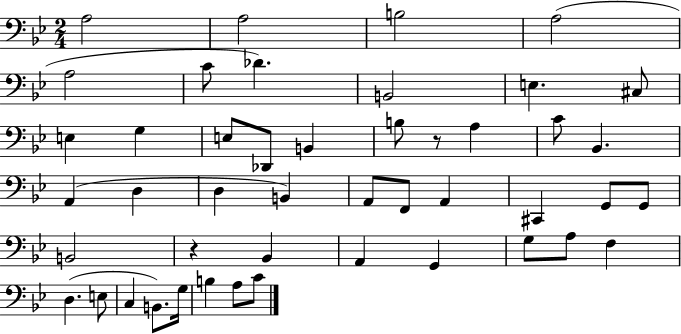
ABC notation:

X:1
T:
M:2/4
L:1/8
K:Bb clef=bass
A,4 | A,4 | =B,4 | (A,4 |
A,4 | C _D3) | =B,,4 | =E,3 ^C, |
=E,2 G,2 | =E, _D,, =B,,2 | =B, z A,2 | C B,,3 |
(A,,2 D,2 | D,2 =B,,2) | A,, F,, A,,2 | ^C,,2 G,, G,, |
=B,,4 | z2 B,,2 | A,,2 G,,2 | G, A, F,2 |
(D,3 =E, | C,2 =B,,3/2) G,/2 | =B,2 A, C |]